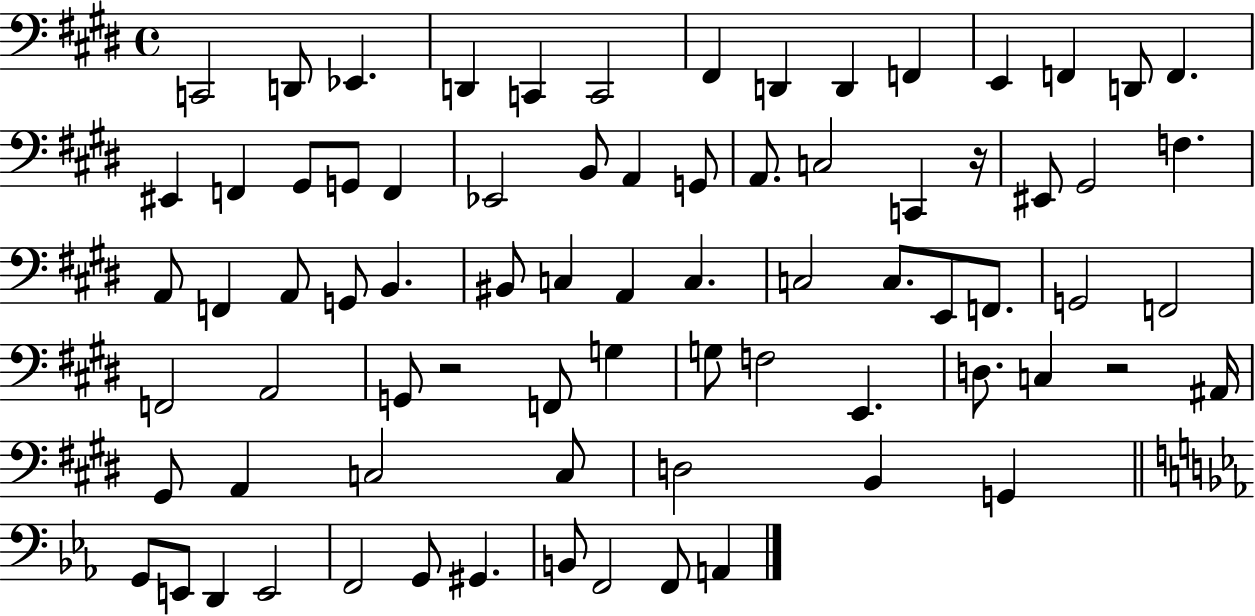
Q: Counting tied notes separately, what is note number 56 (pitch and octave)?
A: G#2